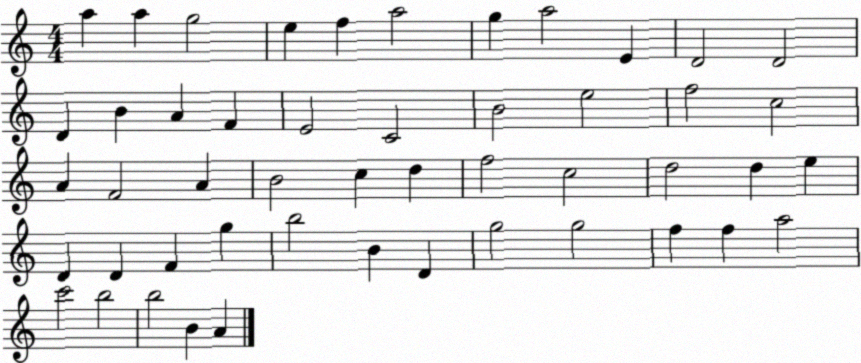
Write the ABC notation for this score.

X:1
T:
M:4/4
L:1/8
K:C
a2 a2 g4 | e2 f2 a4 | g2 a4 E2 | D4 D4 |
D2 B2 A2 F2 | E4 C4 | B4 e4 | f4 c4 |
A2 F4 A2 | B4 c2 d2 | f4 c4 | d4 d2 e2 |
D2 D2 F2 g2 | b4 B2 D2 | g4 g4 | f2 f2 a4 |
c'4 b4 | b4 B2 A2 |]